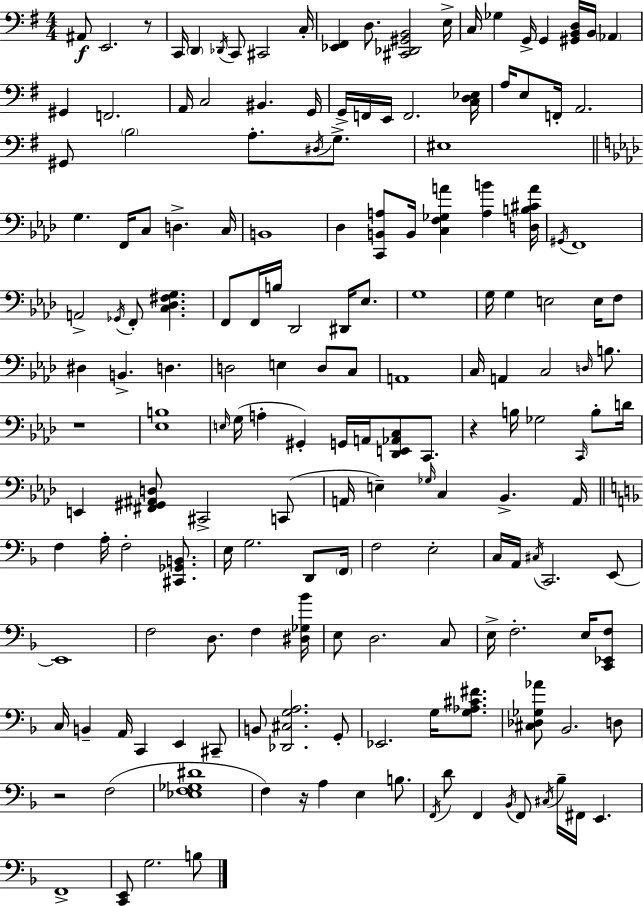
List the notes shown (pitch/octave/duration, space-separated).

A#2/e E2/h. R/e C2/s D2/q {Db2/s} C2/e C#2/h C3/s [Eb2,F#2]/q D3/e. [C#2,Db2,G#2,B2]/h E3/s C3/s Gb3/q G2/s G2/q [G#2,B2,D3]/s B2/s Ab2/q G#2/q F2/h. A2/s C3/h B#2/q. G2/s G2/s F2/s E2/s F2/h. [C3,D3,Eb3]/s A3/s E3/e F2/s A2/h. G#2/e B3/h A3/e. {D#3/s} G3/e. E#3/w G3/q. F2/s C3/e D3/q. C3/s B2/w Db3/q [C2,B2,A3]/e B2/s [C3,F3,Gb3,A4]/q [A3,B4]/q [D3,B3,C#4,A4]/s {G#2/s} F2/w A2/h {Gb2/s} F2/e [C3,Db3,F#3,G3]/q. F2/e F2/s B3/s Db2/h D#2/s Eb3/e. G3/w G3/s G3/q E3/h E3/s F3/e D#3/q B2/q. D3/q. D3/h E3/q D3/e C3/e A2/w C3/s A2/q C3/h {D3/s} B3/e. R/w [Eb3,B3]/w {E3/s} G3/s A3/q G#2/q G2/s A2/s [Db2,E2,Ab2,C3]/e C2/e. R/q B3/s Gb3/h {C2/s} B3/e D4/s E2/q [F#2,G#2,A#2,D3]/e C#2/h C2/e A2/s E3/q {Gb3/s} C3/q Bb2/q. A2/s F3/q A3/s F3/h [C#2,Gb2,B2]/e. E3/s G3/h. D2/e F2/s F3/h E3/h C3/s A2/s {C#3/s} C2/h. E2/e E2/w F3/h D3/e. F3/q [D#3,Gb3,Bb4]/s E3/e D3/h. C3/e E3/s F3/h. E3/s [C2,Eb2,F3]/e C3/s B2/q A2/s C2/q E2/q C#2/e B2/e [Db2,C#3,G3,A3]/h. G2/e Eb2/h. G3/s [G3,Ab3,C#4,F#4]/e. [C#3,Db3,Gb3,Ab4]/e Bb2/h. D3/e R/h F3/h [Eb3,F3,Gb3,D#4]/w F3/q R/s A3/q E3/q B3/e. {F2/s} D4/e F2/q {Bb2/s} F2/e {C#3/s} Bb3/s F#2/s E2/q. F2/w [C2,E2]/e G3/h. B3/e